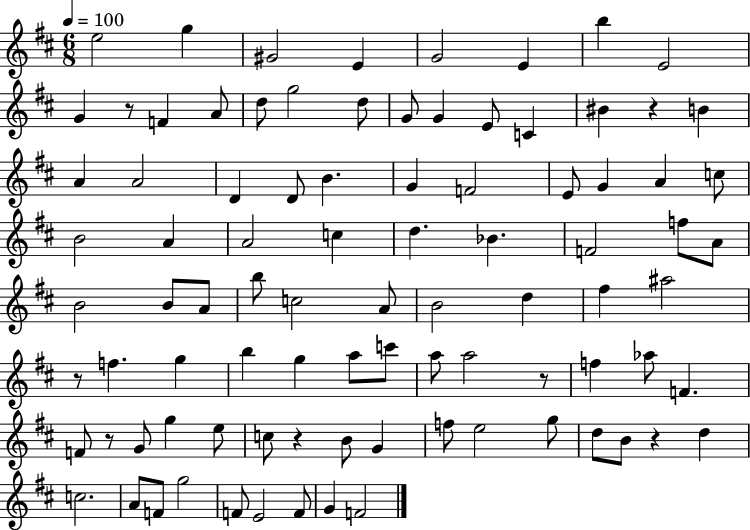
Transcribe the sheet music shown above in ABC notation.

X:1
T:
M:6/8
L:1/8
Q:1/4=100
K:D
e4 g2 | ^G4 E2 | G4 E2 | b2 E4 |
G2 z =F2 A | d g4 d | G G2 E =C2 | ^B2 z2 =B2 |
A2 A4 | D2 D B3 | G2 =F4 | E G2 A2 =c |
B4 A2 | A4 =c2 | d3 _B3 | =F4 =f A |
B4 B A | b =c4 A | B4 d2 | f2 ^a4 |
z =f3 g2 | b2 g2 a =c' | a a4 z | =f2 _a =F3 |
=F z G g2 e | =c z2 B G2 | =f e4 g | d B z2 d2 |
=c6 | A =F g4 | =F E4 =F | G2 =F4 |]